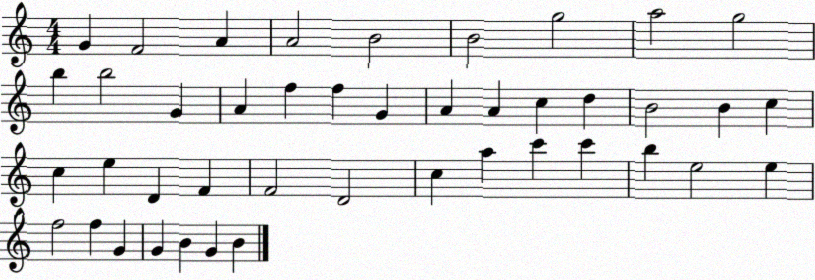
X:1
T:
M:4/4
L:1/8
K:C
G2 F4 A2 | A4 B4 | B4 g4 | a4 g4 |
b2 b4 G2 | A2 f2 f2 G2 | A2 A2 c2 d2 | B4 B2 c2 |
c2 e2 D2 F2 | F4 D4 | c2 a2 c'2 c'2 | b2 e4 e2 |
f4 f2 G2 | G2 B2 G2 B2 |]